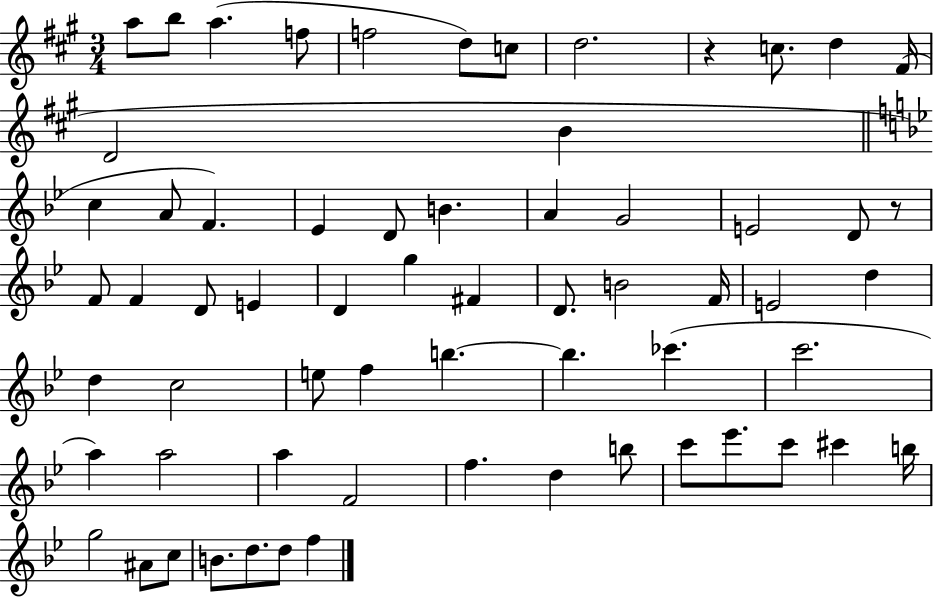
A5/e B5/e A5/q. F5/e F5/h D5/e C5/e D5/h. R/q C5/e. D5/q F#4/s D4/h B4/q C5/q A4/e F4/q. Eb4/q D4/e B4/q. A4/q G4/h E4/h D4/e R/e F4/e F4/q D4/e E4/q D4/q G5/q F#4/q D4/e. B4/h F4/s E4/h D5/q D5/q C5/h E5/e F5/q B5/q. B5/q. Cb6/q. C6/h. A5/q A5/h A5/q F4/h F5/q. D5/q B5/e C6/e Eb6/e. C6/e C#6/q B5/s G5/h A#4/e C5/e B4/e. D5/e. D5/e F5/q